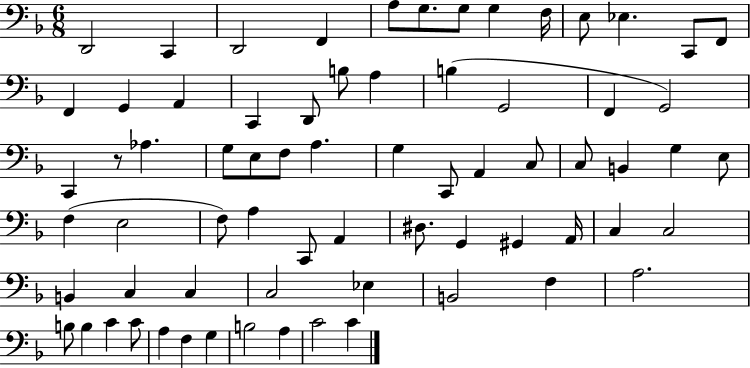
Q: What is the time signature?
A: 6/8